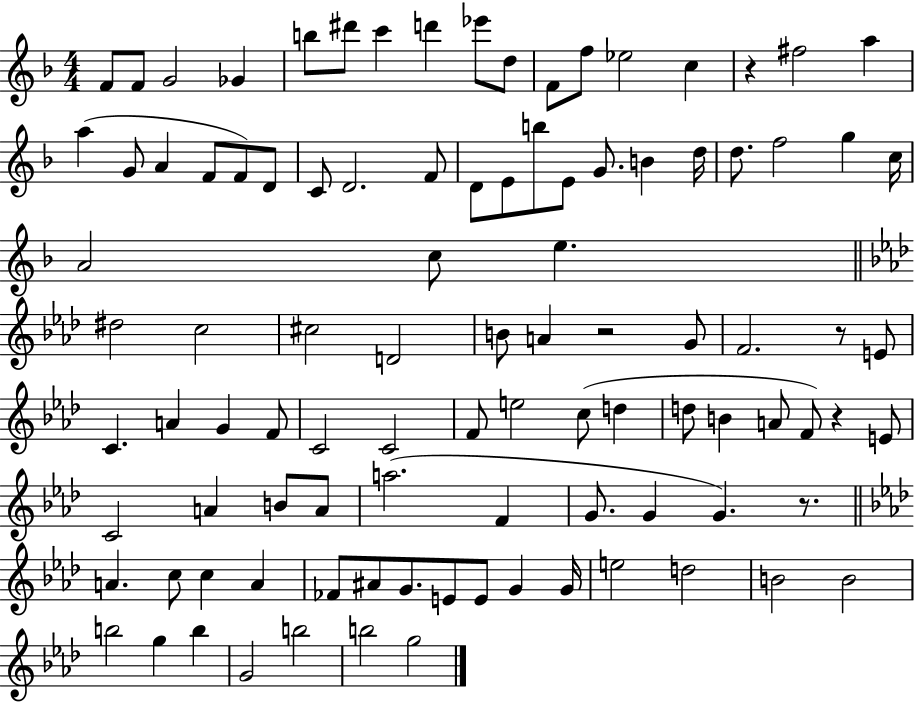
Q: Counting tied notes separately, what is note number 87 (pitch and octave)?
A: B4